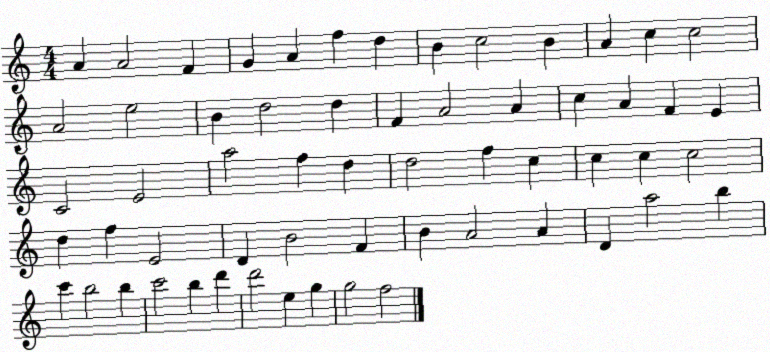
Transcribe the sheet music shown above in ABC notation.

X:1
T:
M:4/4
L:1/8
K:C
A2 A4 F2 | G2 A2 f2 d2 | B2 c4 B2 | A2 c2 c4 |
A4 e4 | B2 d4 d2 | F2 A4 A2 | c2 A2 F2 E2 |
C4 E4 | a4 f2 d2 | d4 f2 c2 | c2 c2 c4 |
d2 f2 E4 | D2 B4 F2 | B2 A4 A2 | D2 a4 b2 |
c'2 b4 b2 | c'4 b2 d'2 | d'4 e2 g2 | g4 f4 |]